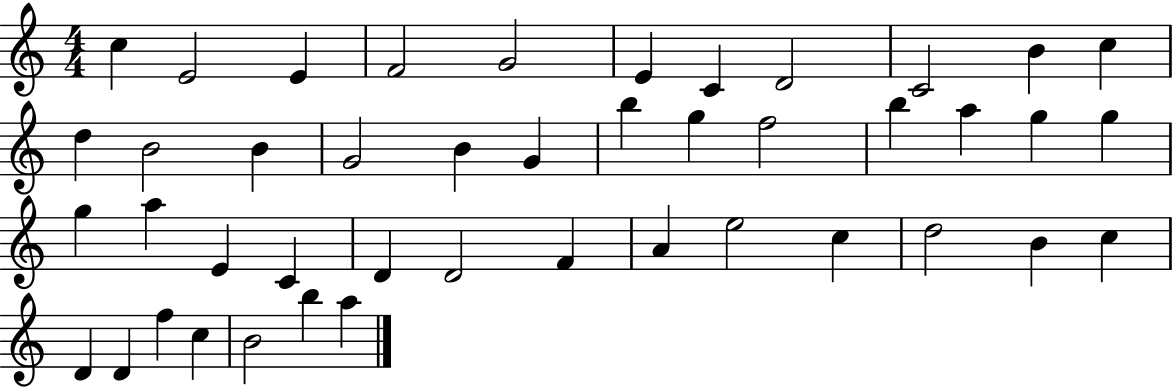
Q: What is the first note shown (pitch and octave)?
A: C5